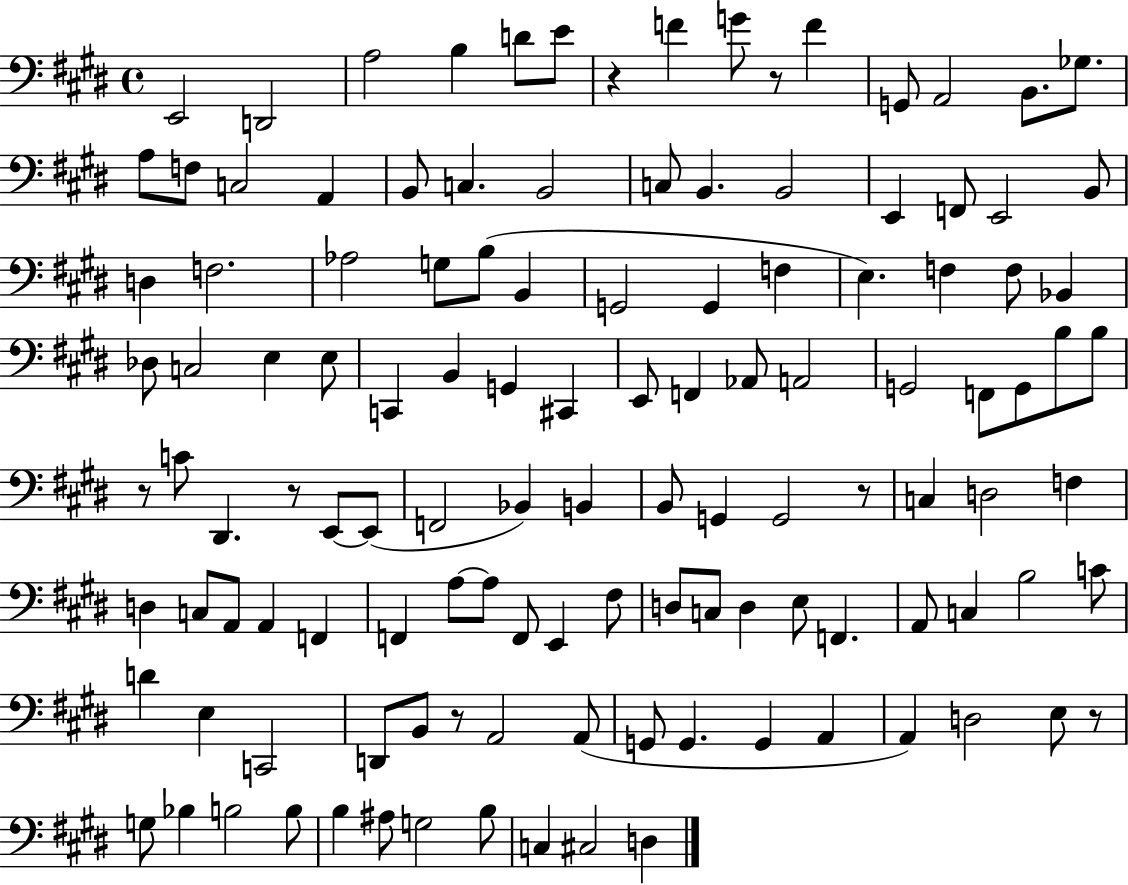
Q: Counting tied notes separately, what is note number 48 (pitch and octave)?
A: C#2